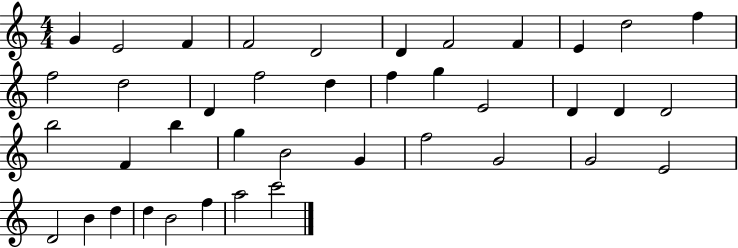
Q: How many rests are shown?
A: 0